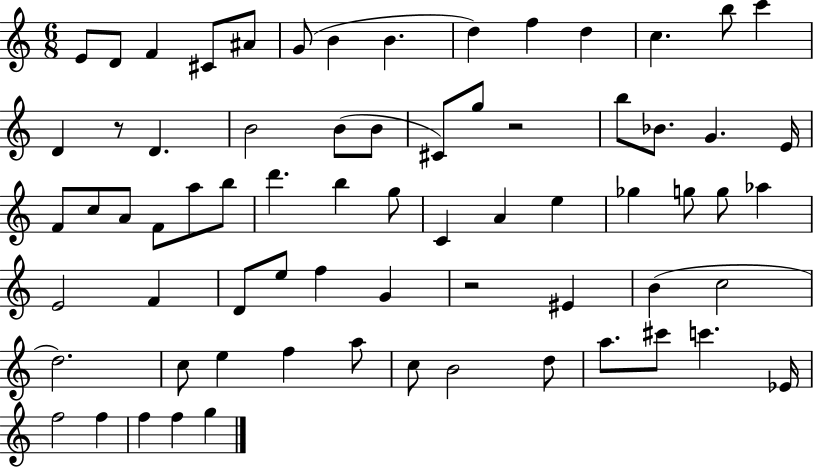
E4/e D4/e F4/q C#4/e A#4/e G4/e B4/q B4/q. D5/q F5/q D5/q C5/q. B5/e C6/q D4/q R/e D4/q. B4/h B4/e B4/e C#4/e G5/e R/h B5/e Bb4/e. G4/q. E4/s F4/e C5/e A4/e F4/e A5/e B5/e D6/q. B5/q G5/e C4/q A4/q E5/q Gb5/q G5/e G5/e Ab5/q E4/h F4/q D4/e E5/e F5/q G4/q R/h E#4/q B4/q C5/h D5/h. C5/e E5/q F5/q A5/e C5/e B4/h D5/e A5/e. C#6/e C6/q. Eb4/s F5/h F5/q F5/q F5/q G5/q